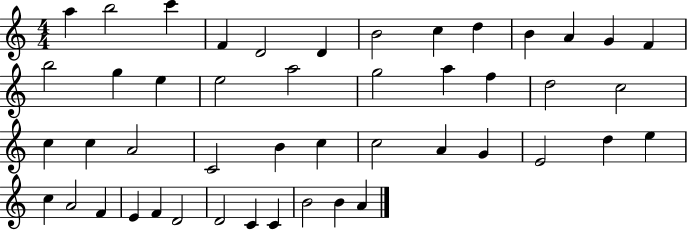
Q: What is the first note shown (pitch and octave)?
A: A5